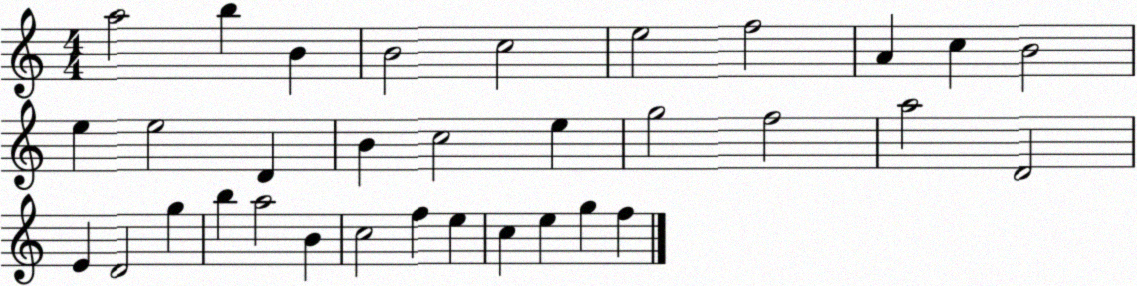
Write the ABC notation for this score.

X:1
T:
M:4/4
L:1/8
K:C
a4 b2 B2 | B4 c4 | e4 f4 | A2 c2 B4 |
e2 e4 D2 | B2 c4 e2 | g4 f4 | a4 D4 |
E2 D4 g2 | b2 a4 B2 | c4 f2 e2 | c2 e2 g2 f2 |]